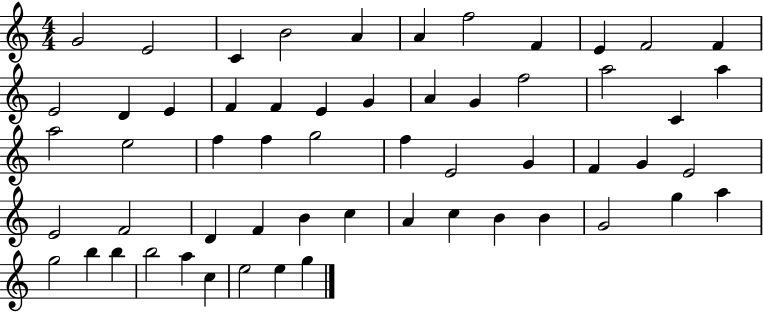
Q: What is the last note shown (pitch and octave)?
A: G5